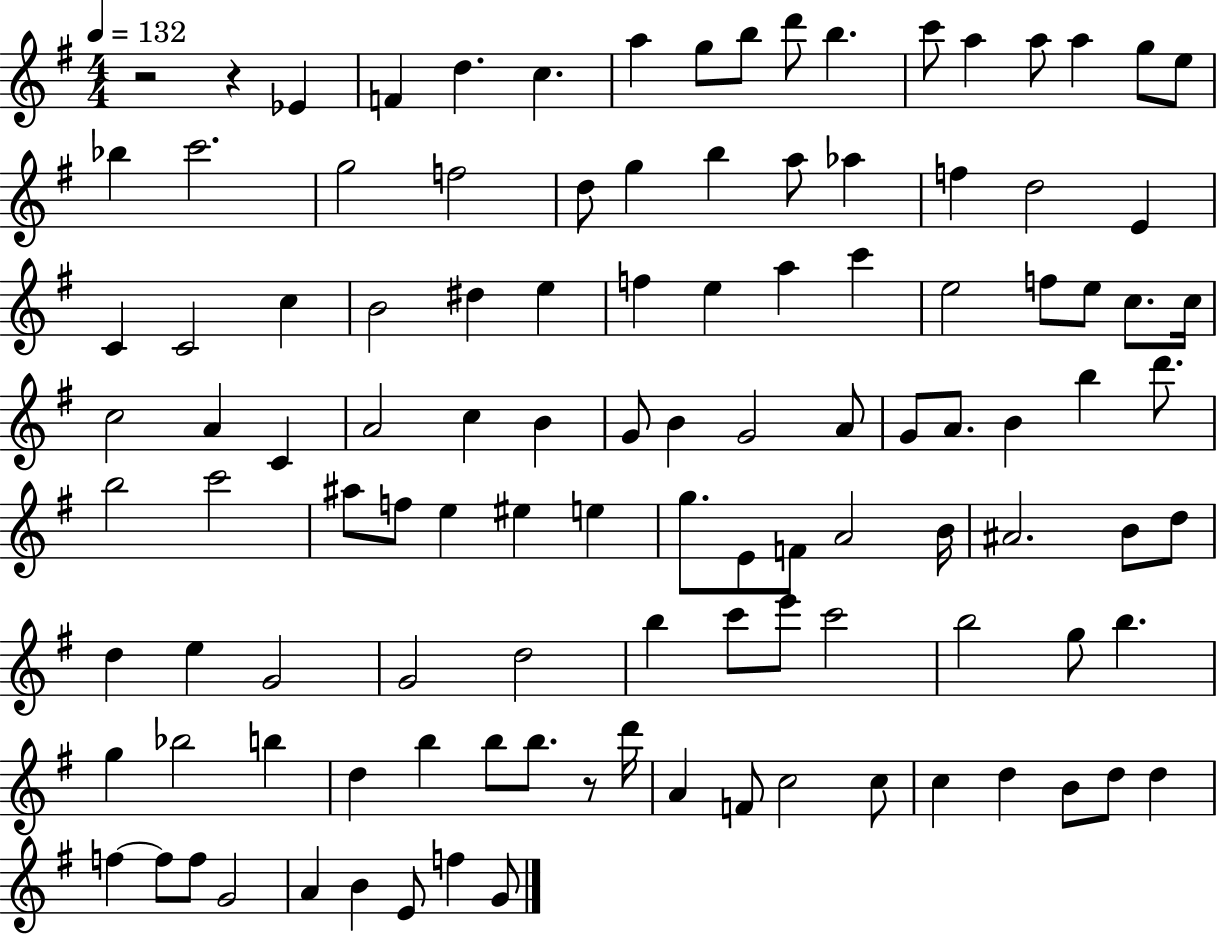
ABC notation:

X:1
T:
M:4/4
L:1/8
Q:1/4=132
K:G
z4 z2 _E2 | =F2 d3 c3 | a2 g b d' b3 | c' a2 a a2 g e |
_b2 c'6 | g4 =f4 | d g2 b2 a _a2 | =f2 d4 E2 |
C2 C4 c2 | B4 ^d2 e2 | =f2 e2 a2 c'2 | e4 =f e c3/2 c/2 |
c4 A2 C2 | A4 c2 B2 | G B2 G4 A | G A3/2 B2 b2 d'3/2 |
b4 c'4 | ^a =f e2 ^e2 =e2 | g3/2 E =F A4 B/2 | ^A6 B d |
d2 e2 G4 | G4 d4 | b2 c' e' c'4 | b4 g b3 |
g2 _b4 =b2 | d2 b2 b b3/2 z d'/2 | A2 =F c4 c | c2 d2 B d d2 |
=f2- =f =f G4 | A2 B2 E =f2 G |]